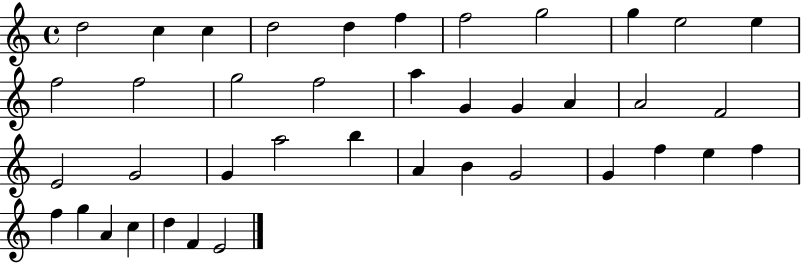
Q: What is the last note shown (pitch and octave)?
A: E4